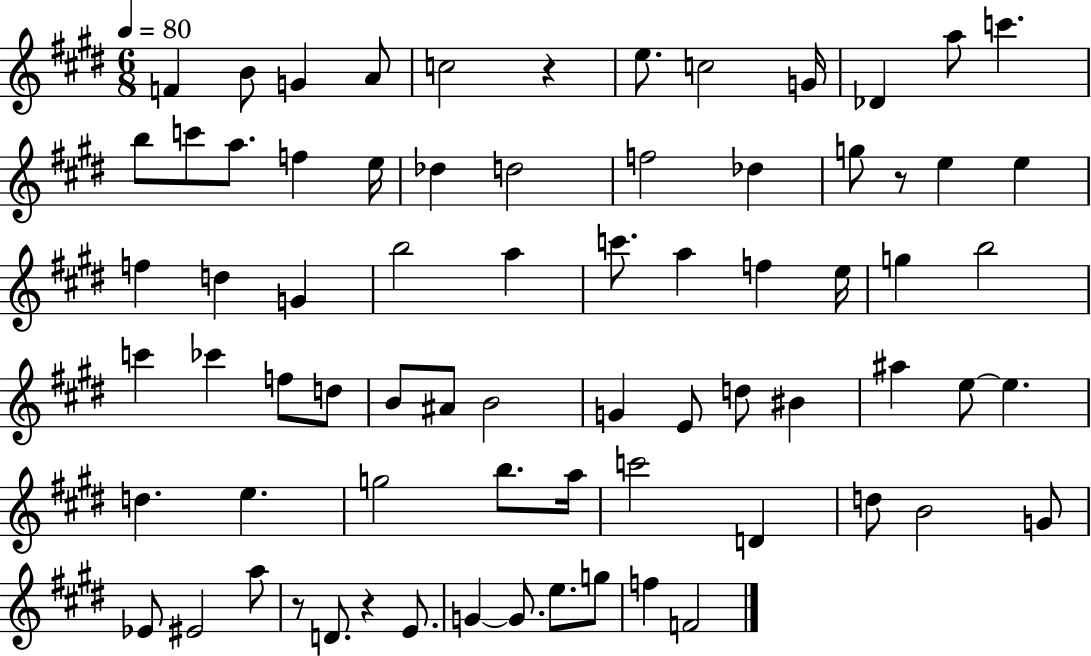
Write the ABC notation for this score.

X:1
T:
M:6/8
L:1/8
Q:1/4=80
K:E
=F2 B =G2 A | =c4 z2 | e3/2 =c4 =G/2 | _D2 a =c'3 |
b =c' a3/2 =f2 e/2 | _d2 =d4 | =f4 _d2 | =g z e2 e2 |
=f2 =d2 =G2 | b4 a2 | =c'3/2 a2 =f2 e/2 | =g2 b4 |
=c'2 _c'2 =f =d | B ^A B4 | =G2 E =d ^B2 | ^a2 e- e3 |
=d3 e3 | =g4 b3/2 a/2 | =c'4 =D2 | =d B4 =G |
_E ^E4 a | z =D3/2 z2 E3/2 | =G2- =G3/2 e3/2 =g | =f2 =F4 |]